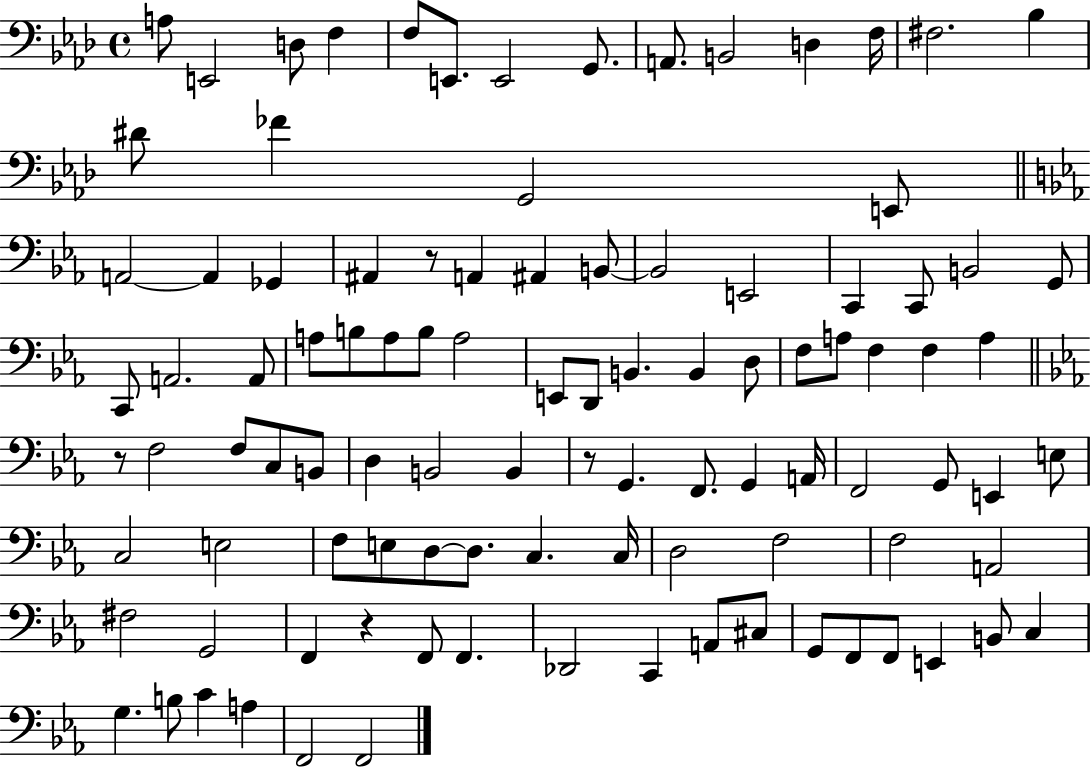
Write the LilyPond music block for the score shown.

{
  \clef bass
  \time 4/4
  \defaultTimeSignature
  \key aes \major
  a8 e,2 d8 f4 | f8 e,8. e,2 g,8. | a,8. b,2 d4 f16 | fis2. bes4 | \break dis'8 fes'4 g,2 e,8 | \bar "||" \break \key c \minor a,2~ a,4 ges,4 | ais,4 r8 a,4 ais,4 b,8~ | b,2 e,2 | c,4 c,8 b,2 g,8 | \break c,8 a,2. a,8 | a8 b8 a8 b8 a2 | e,8 d,8 b,4. b,4 d8 | f8 a8 f4 f4 a4 | \break \bar "||" \break \key ees \major r8 f2 f8 c8 b,8 | d4 b,2 b,4 | r8 g,4. f,8. g,4 a,16 | f,2 g,8 e,4 e8 | \break c2 e2 | f8 e8 d8~ d8. c4. c16 | d2 f2 | f2 a,2 | \break fis2 g,2 | f,4 r4 f,8 f,4. | des,2 c,4 a,8 cis8 | g,8 f,8 f,8 e,4 b,8 c4 | \break g4. b8 c'4 a4 | f,2 f,2 | \bar "|."
}